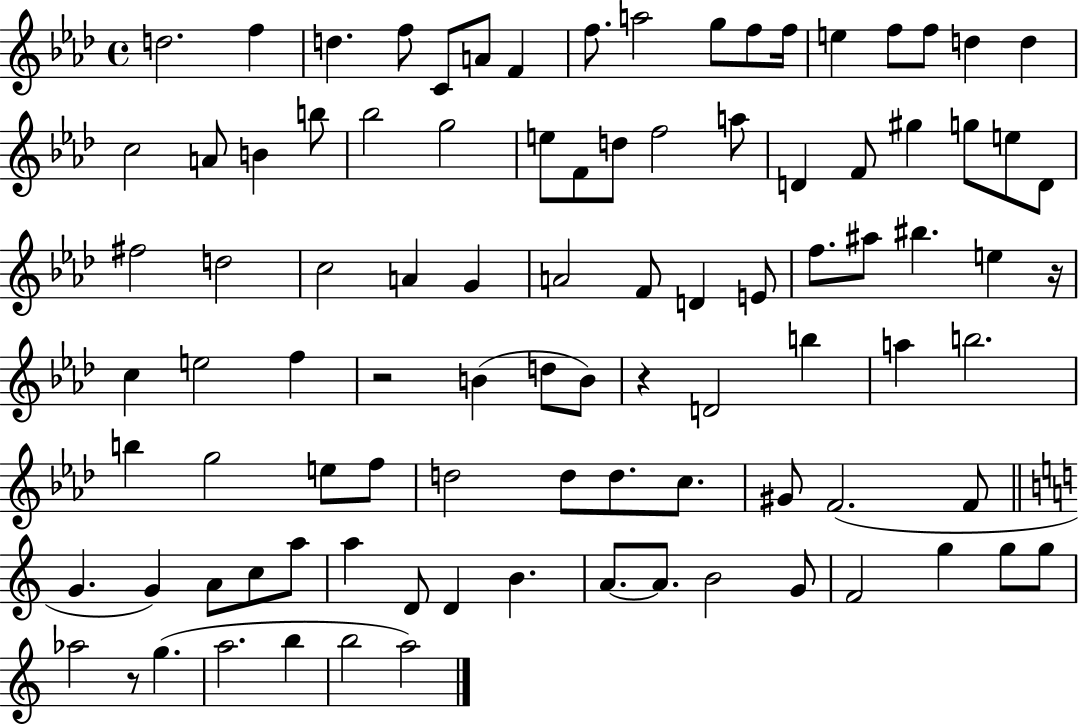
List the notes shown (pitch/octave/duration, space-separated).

D5/h. F5/q D5/q. F5/e C4/e A4/e F4/q F5/e. A5/h G5/e F5/e F5/s E5/q F5/e F5/e D5/q D5/q C5/h A4/e B4/q B5/e Bb5/h G5/h E5/e F4/e D5/e F5/h A5/e D4/q F4/e G#5/q G5/e E5/e D4/e F#5/h D5/h C5/h A4/q G4/q A4/h F4/e D4/q E4/e F5/e. A#5/e B#5/q. E5/q R/s C5/q E5/h F5/q R/h B4/q D5/e B4/e R/q D4/h B5/q A5/q B5/h. B5/q G5/h E5/e F5/e D5/h D5/e D5/e. C5/e. G#4/e F4/h. F4/e G4/q. G4/q A4/e C5/e A5/e A5/q D4/e D4/q B4/q. A4/e. A4/e. B4/h G4/e F4/h G5/q G5/e G5/e Ab5/h R/e G5/q. A5/h. B5/q B5/h A5/h